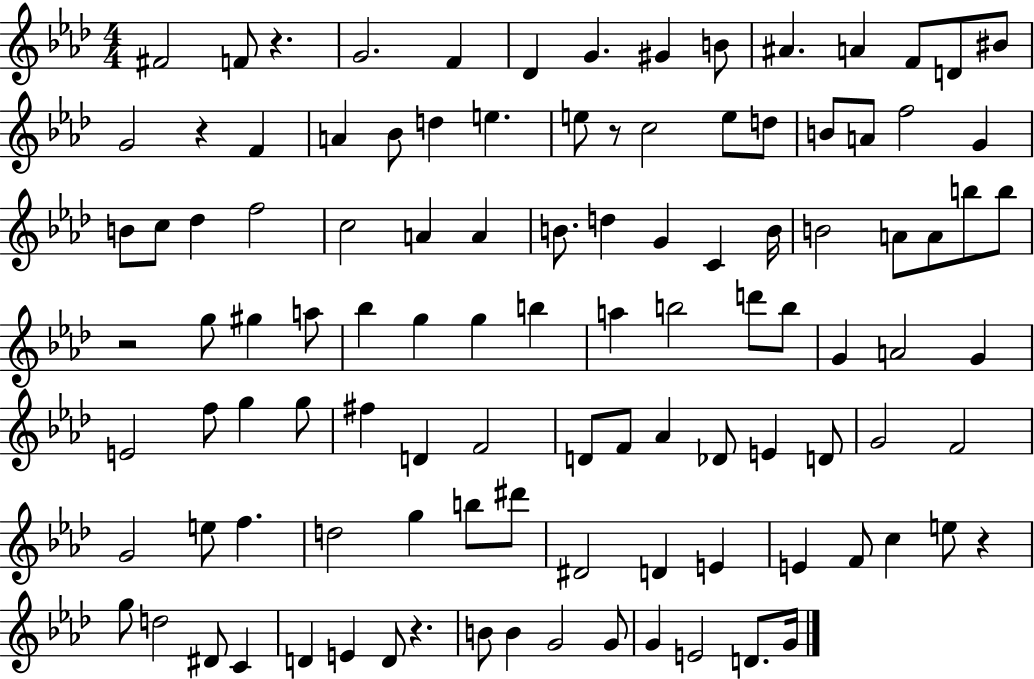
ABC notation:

X:1
T:
M:4/4
L:1/8
K:Ab
^F4 =F z3 | G6 F2 | D2 G3 ^G2 =B | ^A3 =A2 F =D ^B |
G4 z2 F2 | =A2 B =d2 =e3 | =e z c4 =e =d | =B =A f4 G2 |
=B c d2 f4 | c4 =A2 =A2 | =B3/2 =d2 G2 C2 =B/2 | =B4 =A =A =b =b |
z4 g ^g2 =a | b2 g2 g2 =b2 | =a2 =b4 =d' =b | G2 =A4 G2 |
=E4 f g2 g | ^f2 =D2 =F4 | =D F A2 _D =E2 =D | G4 F4 |
G4 =e f3 | =d4 g2 =b ^d' | ^D4 =D2 =E2 | =E2 F c2 =e z2 |
g =d4 ^D C2 | =D2 =E2 =D z3 | =B =B2 G4 G | G2 =E4 =D3/2 G/2 |]